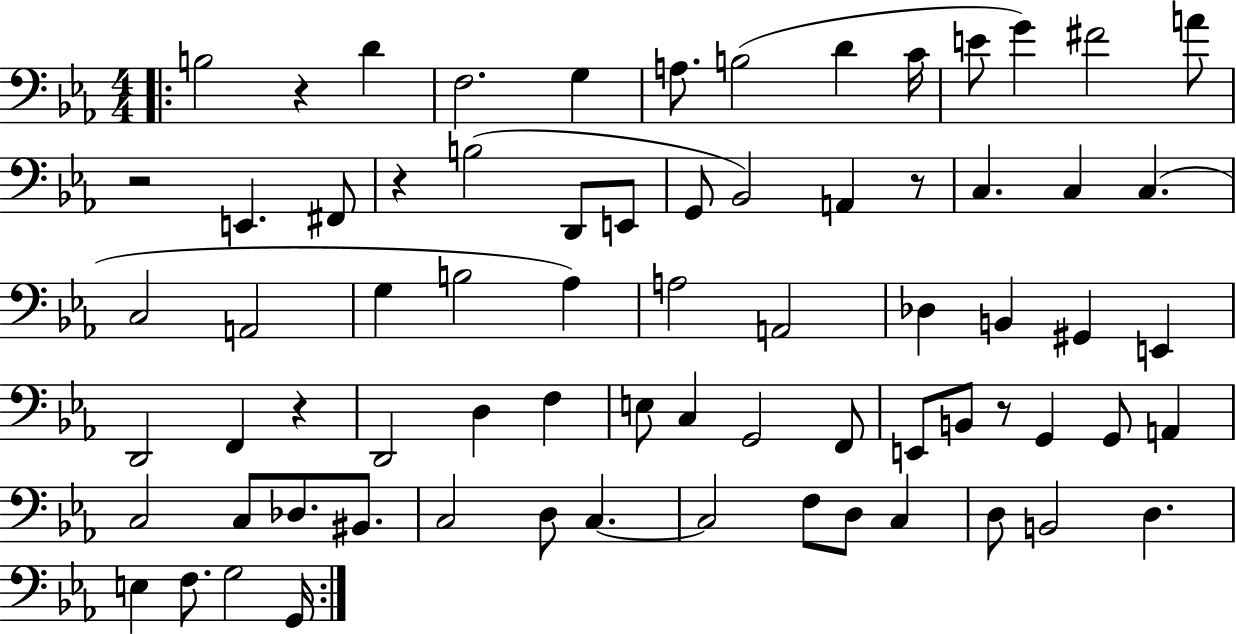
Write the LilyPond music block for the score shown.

{
  \clef bass
  \numericTimeSignature
  \time 4/4
  \key ees \major
  \repeat volta 2 { \bar ".|:" b2 r4 d'4 | f2. g4 | a8. b2( d'4 c'16 | e'8 g'4) fis'2 a'8 | \break r2 e,4. fis,8 | r4 b2( d,8 e,8 | g,8 bes,2) a,4 r8 | c4. c4 c4.( | \break c2 a,2 | g4 b2 aes4) | a2 a,2 | des4 b,4 gis,4 e,4 | \break d,2 f,4 r4 | d,2 d4 f4 | e8 c4 g,2 f,8 | e,8 b,8 r8 g,4 g,8 a,4 | \break c2 c8 des8. bis,8. | c2 d8 c4.~ | c2 f8 d8 c4 | d8 b,2 d4. | \break e4 f8. g2 g,16 | }
}